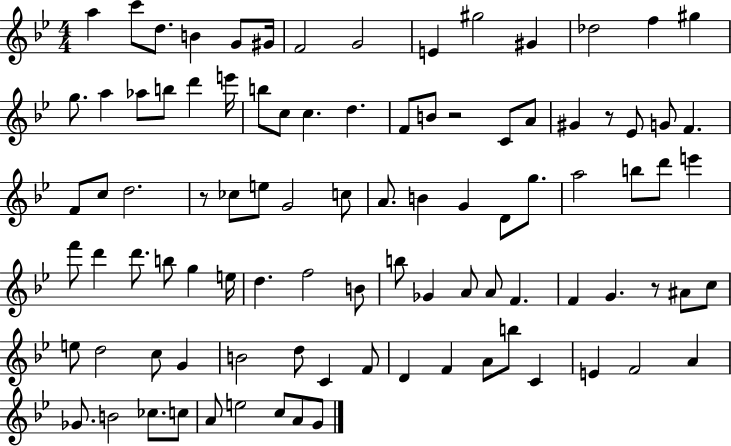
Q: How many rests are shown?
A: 4